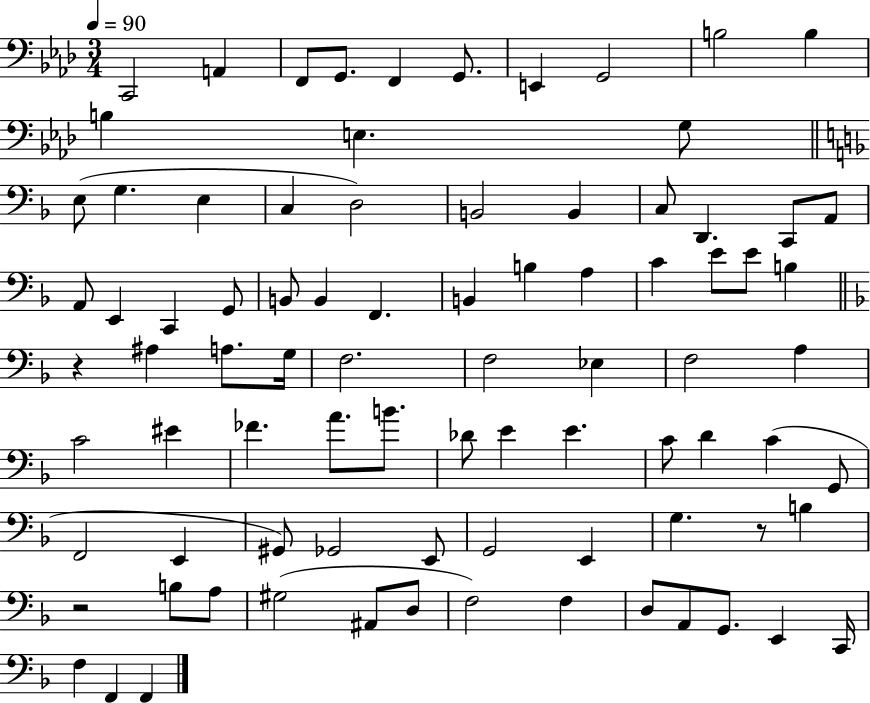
C2/h A2/q F2/e G2/e. F2/q G2/e. E2/q G2/h B3/h B3/q B3/q E3/q. G3/e E3/e G3/q. E3/q C3/q D3/h B2/h B2/q C3/e D2/q. C2/e A2/e A2/e E2/q C2/q G2/e B2/e B2/q F2/q. B2/q B3/q A3/q C4/q E4/e E4/e B3/q R/q A#3/q A3/e. G3/s F3/h. F3/h Eb3/q F3/h A3/q C4/h E#4/q Fb4/q. A4/e. B4/e. Db4/e E4/q E4/q. C4/e D4/q C4/q G2/e F2/h E2/q G#2/e Gb2/h E2/e G2/h E2/q G3/q. R/e B3/q R/h B3/e A3/e G#3/h A#2/e D3/e F3/h F3/q D3/e A2/e G2/e. E2/q C2/s F3/q F2/q F2/q